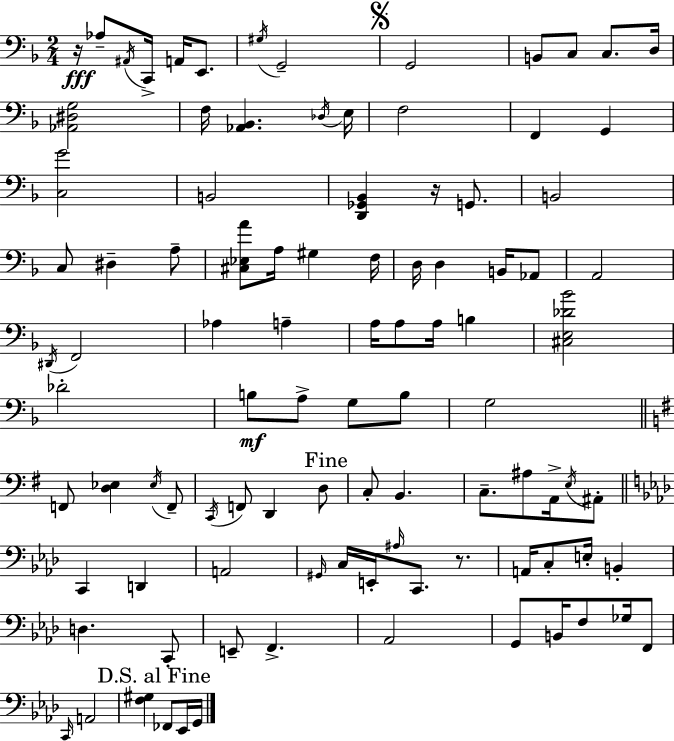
X:1
T:
M:2/4
L:1/8
K:F clef=bass
!fff!z/2 !tenuto!_A, {/^A,,/2} !accent!C,,/2 =A,,/2 E,,3/2 | {/^G,/2} !tenuto!=G,,4 !segno!| G,,4 | =B,, C, C,3/2 D,/2 |
[_A,,^D,G,]4 | F,/2 [_A,,B,,]3 {/_D,/2} E,/2 | F,4 | F,,2 G,,2 |
[C,G]4 | =B,,4 | [D,,_G,,B,,]2 z/2 =G,,3/2 | =B,,4 |
C, !tenuto!^D,2 !tenuto!A, | [^C,_E,A] A,/2 ^G,2 F,/2 | D,/2 D,2 =B,,/2 _A,, | A,,4 |
{/^D,,/2} F,,4 | _A,2 !tenuto!=A,2 | A,/2 A, A,/2 =B,2 | [^C,E,_DB]4 |
._D4 | !mf!=B, !accent!A, G, =B, | G,4 ||
K:G clef=bass
=F,, [D,_E,]2 {/_E,/2} !tenuto!=F,, | {/C,,/2} =F,, D,,2 D, "^Fine"| .C, B,,3 | !tenuto!C,3/2 ^A, !accent!=A,,/2 {/E,/2} .^A,, ||
K:Ab clef=bass
C,,2 =D,,2 | =A,,4 | {^G,,/2} C,/2 .=E,,/2 {^A,/2} C,,3/2 z3/2 | =A,,/2 .C, .=E,/2 .=B,,2 |
=D,3 .C,, | !tenuto!=E,, !accent!F,,3 | A,,4 | G,, =B,,/2 F, _G,/2 F,, |
{C,,/2} =A,,4 | [F,^G,]2 _F,, E,,/2 =G,,/2 "^D.S. al Fine"|]